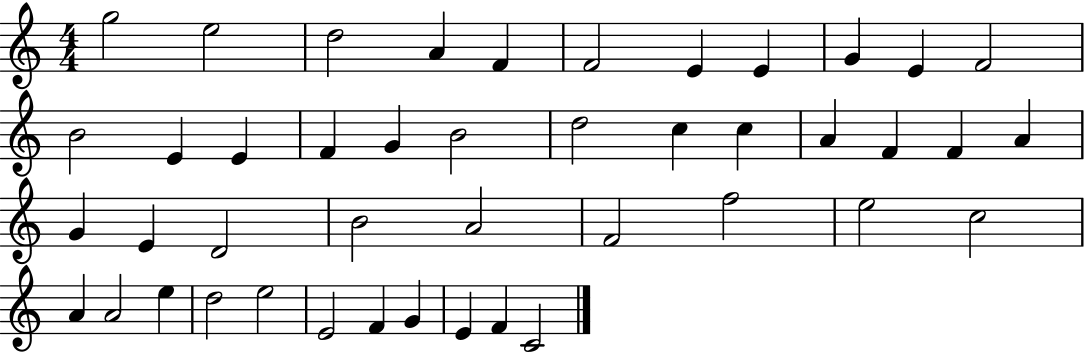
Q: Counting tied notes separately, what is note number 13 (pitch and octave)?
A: E4